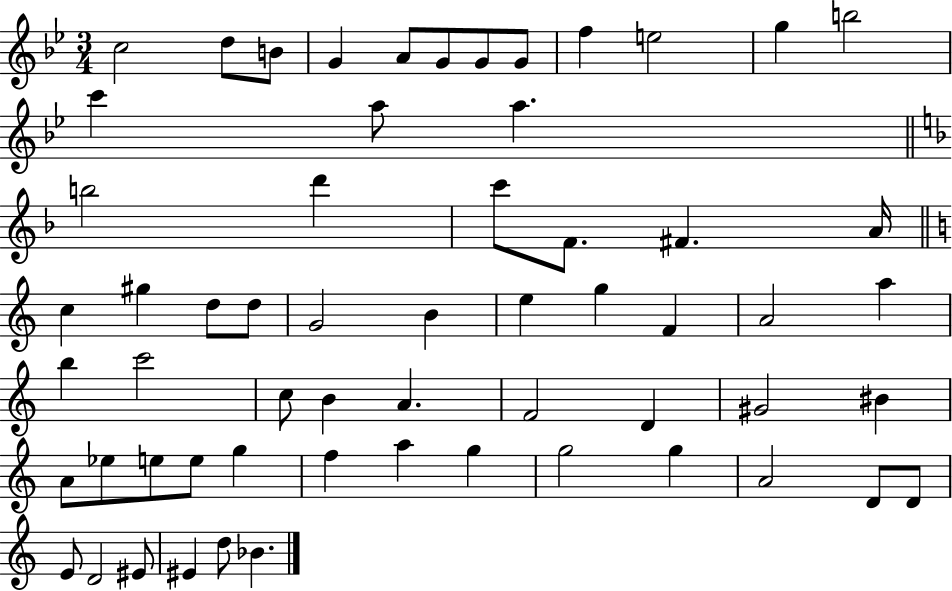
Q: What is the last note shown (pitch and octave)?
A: Bb4